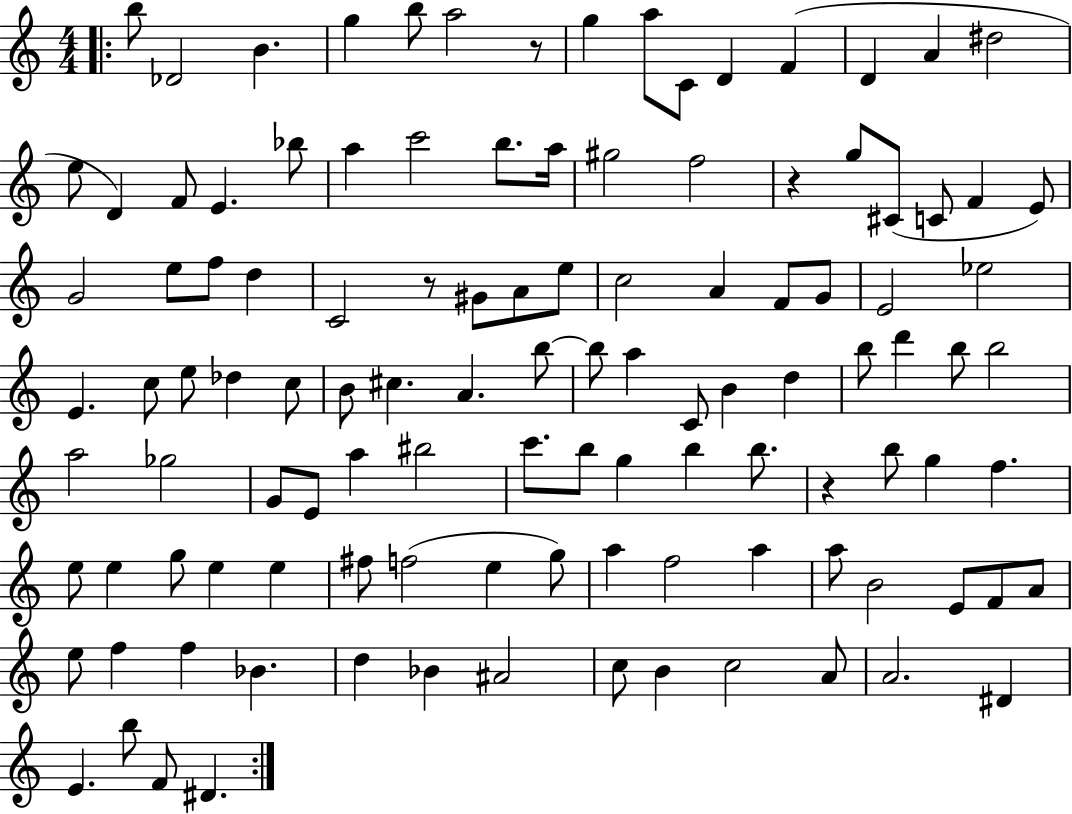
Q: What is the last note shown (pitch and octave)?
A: D#4